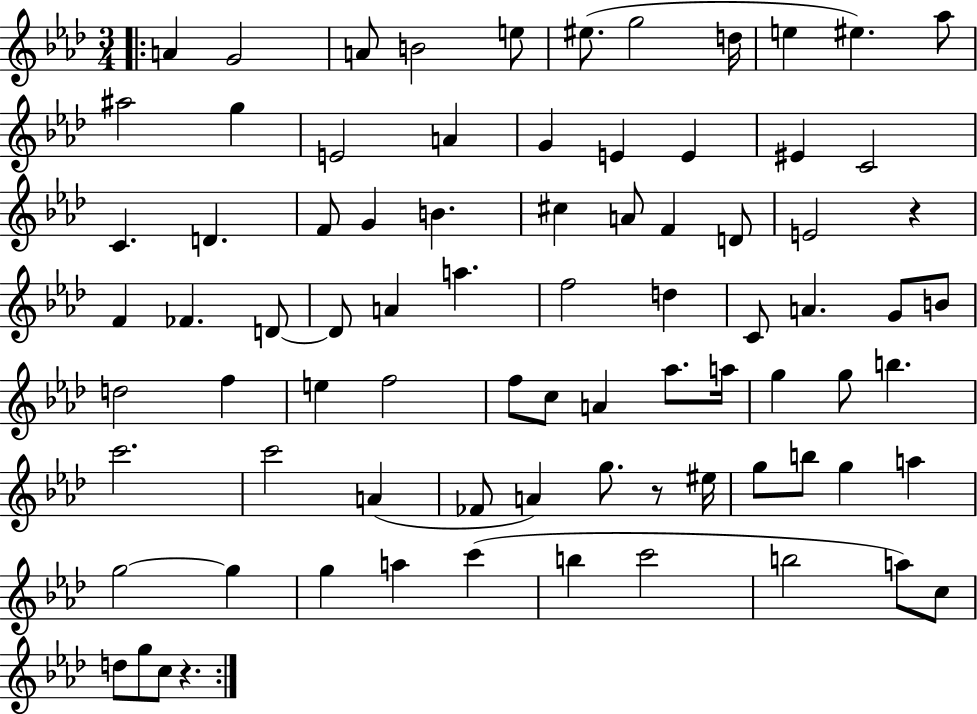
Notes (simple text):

A4/q G4/h A4/e B4/h E5/e E#5/e. G5/h D5/s E5/q E#5/q. Ab5/e A#5/h G5/q E4/h A4/q G4/q E4/q E4/q E#4/q C4/h C4/q. D4/q. F4/e G4/q B4/q. C#5/q A4/e F4/q D4/e E4/h R/q F4/q Fb4/q. D4/e D4/e A4/q A5/q. F5/h D5/q C4/e A4/q. G4/e B4/e D5/h F5/q E5/q F5/h F5/e C5/e A4/q Ab5/e. A5/s G5/q G5/e B5/q. C6/h. C6/h A4/q Fb4/e A4/q G5/e. R/e E#5/s G5/e B5/e G5/q A5/q G5/h G5/q G5/q A5/q C6/q B5/q C6/h B5/h A5/e C5/e D5/e G5/e C5/e R/q.